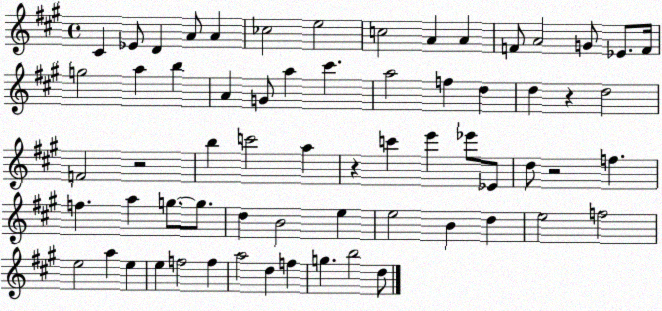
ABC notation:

X:1
T:
M:C
L:1/8
K:A
C2 _E D2 A A2 | _c4 e4 | =c4 A2 A2 | =F A4 =G _E3/2 =F/2 |
=g4 a2 b2 | A2 =G a2 c'3 | a4 =f2 d2 | d2 z2 d4 |
=F4 z4 | b2 =c'4 a2 | z2 =c'2 e'2 _e' _E | d z4 =f3 |
=f3 a2 =g3/2- =g3/2 | d2 B4 e2 | e4 B2 d2 | e4 =f4 |
e4 a2 e2 | e2 =f4 =f2 | a4 d2 =f2 | =g3 b4 d |]